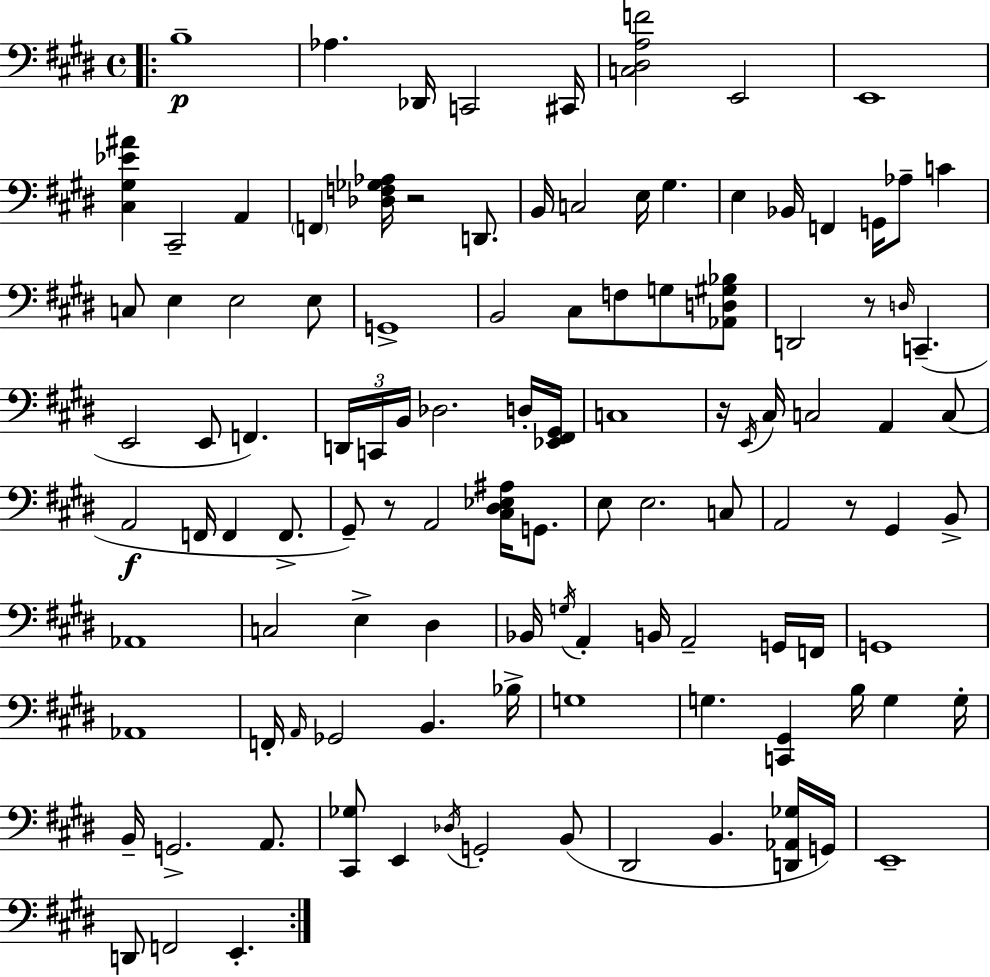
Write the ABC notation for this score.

X:1
T:
M:C
L:1/8
K:E clef=bass
|: !p!!tenuto!B,8 | _A,3 _D,,/2 =C,,4 ^C,,/2 | [=C,D,A,=F]4 E,,4 | E,,8 |
[C,G,_E^A]2 !tenuto!C,,4 =A,,2 | =F,,2 [_D,=F,_G,_A,]/2 z4 =D,,3/2 | B,,/2 =C,4 E,/2 G,3 | E,2 _B,,/2 =F,,2 =G,,/2 !tenuto!_A, =C2 |
=C, E,2 E,4 E, | !accent!=G,,8 | B,,4 C, =F, =G, [_A,,=D,^G,_B,] | =D,,4 z {=D,/2} (!tenuto!=C,,3 |
E,,4 E,, =F,,3) | (3=D,,/2 =C,,/2 B,,/2 _D,6 .=D,/2 [_E,,F,,G,,]/2 | =C,8 | z/2 {/E,,/2} C,/2 =C,4 A,,2 (=C, |
!f!A,,4 =F,,/2 =F,,2 !accent!=F,,3/2 | !tenuto!G,,) z A,,4 [C,D,_E,^A,]/2 =G,,3/2 | E, E,6 =C, | A,,4 z G,,2 !accent!B,, |
_A,,8 | =C,4 !accent!E,2 D,2 | _B,,/2 {/=G,/2} .A,,2 =B,,/2 !tenuto!A,,4 =G,,/2 =F,,/2 | =G,,8 |
_A,,8 | .=F,,/2 {A,,/2} _G,,4 B,,3 !accent!_B,/2 | =G,8 | =G,3 [=C,,^G,,]2 B,/2 =G,2 .=G,/2 |
!tenuto!B,,/2 !accent!=G,,6 A,,3/2 | [C,,_G,] E,,2 {/_D,/2} .=G,,4 (B,, | D,,4 B,,3 [=D,,_A,,_G,]/2 =G,,/2) | !tenuto!E,,8 |
=D,, =F,,4 .E,,3 :|